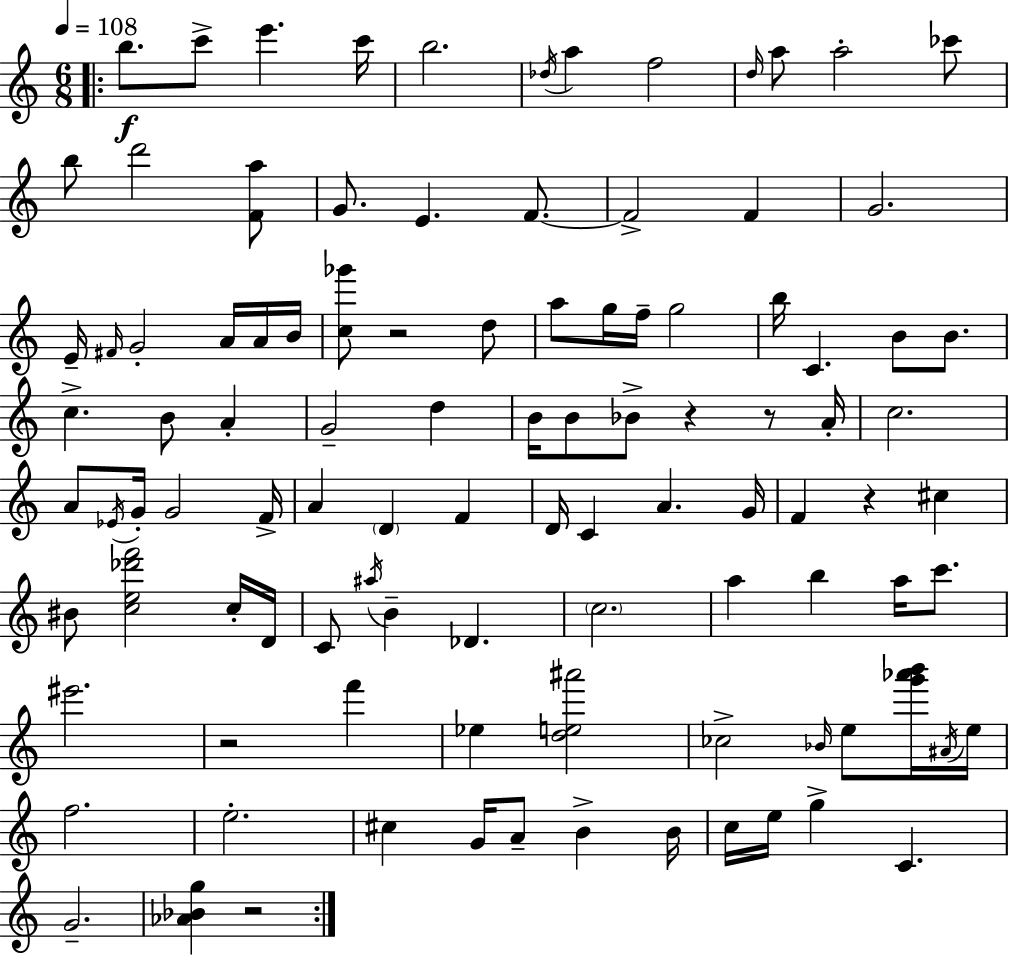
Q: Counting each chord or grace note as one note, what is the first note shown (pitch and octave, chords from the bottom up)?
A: B5